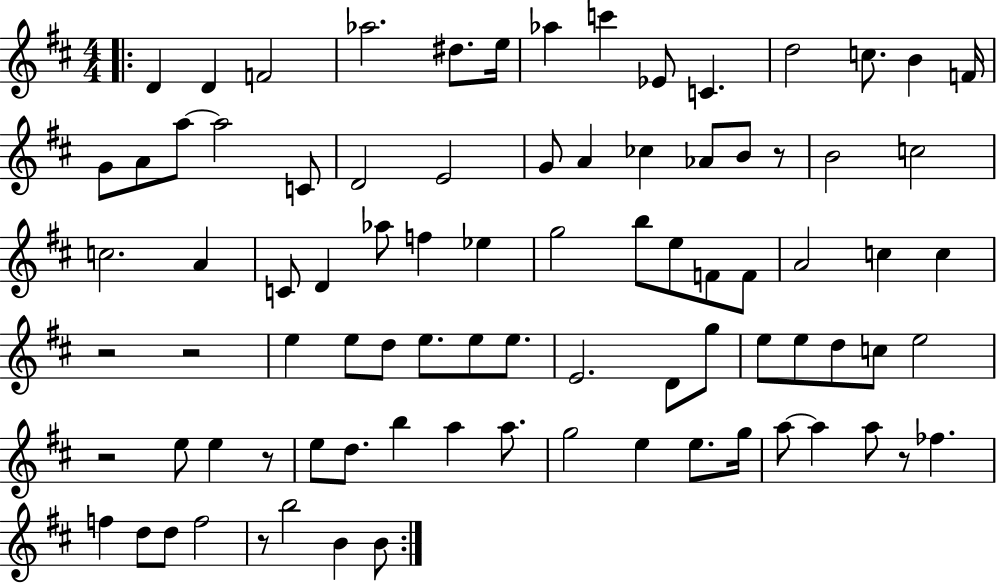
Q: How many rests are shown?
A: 7